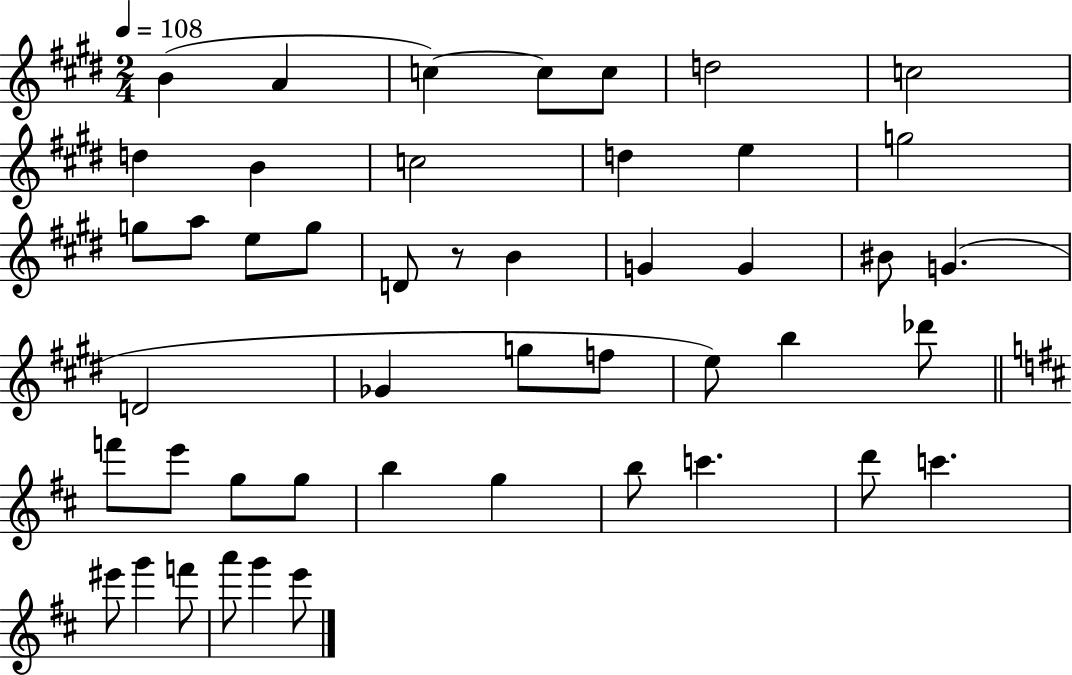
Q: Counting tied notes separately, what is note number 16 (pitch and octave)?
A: E5